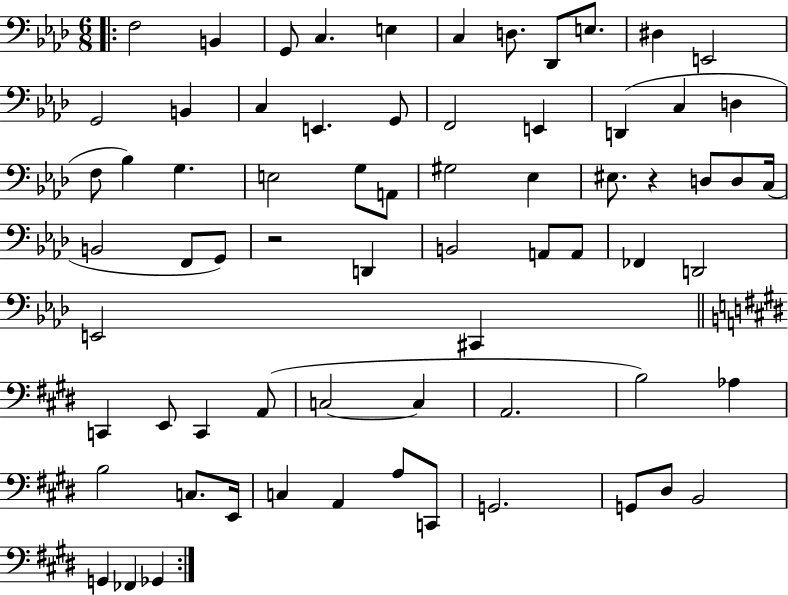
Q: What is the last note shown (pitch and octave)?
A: Gb2